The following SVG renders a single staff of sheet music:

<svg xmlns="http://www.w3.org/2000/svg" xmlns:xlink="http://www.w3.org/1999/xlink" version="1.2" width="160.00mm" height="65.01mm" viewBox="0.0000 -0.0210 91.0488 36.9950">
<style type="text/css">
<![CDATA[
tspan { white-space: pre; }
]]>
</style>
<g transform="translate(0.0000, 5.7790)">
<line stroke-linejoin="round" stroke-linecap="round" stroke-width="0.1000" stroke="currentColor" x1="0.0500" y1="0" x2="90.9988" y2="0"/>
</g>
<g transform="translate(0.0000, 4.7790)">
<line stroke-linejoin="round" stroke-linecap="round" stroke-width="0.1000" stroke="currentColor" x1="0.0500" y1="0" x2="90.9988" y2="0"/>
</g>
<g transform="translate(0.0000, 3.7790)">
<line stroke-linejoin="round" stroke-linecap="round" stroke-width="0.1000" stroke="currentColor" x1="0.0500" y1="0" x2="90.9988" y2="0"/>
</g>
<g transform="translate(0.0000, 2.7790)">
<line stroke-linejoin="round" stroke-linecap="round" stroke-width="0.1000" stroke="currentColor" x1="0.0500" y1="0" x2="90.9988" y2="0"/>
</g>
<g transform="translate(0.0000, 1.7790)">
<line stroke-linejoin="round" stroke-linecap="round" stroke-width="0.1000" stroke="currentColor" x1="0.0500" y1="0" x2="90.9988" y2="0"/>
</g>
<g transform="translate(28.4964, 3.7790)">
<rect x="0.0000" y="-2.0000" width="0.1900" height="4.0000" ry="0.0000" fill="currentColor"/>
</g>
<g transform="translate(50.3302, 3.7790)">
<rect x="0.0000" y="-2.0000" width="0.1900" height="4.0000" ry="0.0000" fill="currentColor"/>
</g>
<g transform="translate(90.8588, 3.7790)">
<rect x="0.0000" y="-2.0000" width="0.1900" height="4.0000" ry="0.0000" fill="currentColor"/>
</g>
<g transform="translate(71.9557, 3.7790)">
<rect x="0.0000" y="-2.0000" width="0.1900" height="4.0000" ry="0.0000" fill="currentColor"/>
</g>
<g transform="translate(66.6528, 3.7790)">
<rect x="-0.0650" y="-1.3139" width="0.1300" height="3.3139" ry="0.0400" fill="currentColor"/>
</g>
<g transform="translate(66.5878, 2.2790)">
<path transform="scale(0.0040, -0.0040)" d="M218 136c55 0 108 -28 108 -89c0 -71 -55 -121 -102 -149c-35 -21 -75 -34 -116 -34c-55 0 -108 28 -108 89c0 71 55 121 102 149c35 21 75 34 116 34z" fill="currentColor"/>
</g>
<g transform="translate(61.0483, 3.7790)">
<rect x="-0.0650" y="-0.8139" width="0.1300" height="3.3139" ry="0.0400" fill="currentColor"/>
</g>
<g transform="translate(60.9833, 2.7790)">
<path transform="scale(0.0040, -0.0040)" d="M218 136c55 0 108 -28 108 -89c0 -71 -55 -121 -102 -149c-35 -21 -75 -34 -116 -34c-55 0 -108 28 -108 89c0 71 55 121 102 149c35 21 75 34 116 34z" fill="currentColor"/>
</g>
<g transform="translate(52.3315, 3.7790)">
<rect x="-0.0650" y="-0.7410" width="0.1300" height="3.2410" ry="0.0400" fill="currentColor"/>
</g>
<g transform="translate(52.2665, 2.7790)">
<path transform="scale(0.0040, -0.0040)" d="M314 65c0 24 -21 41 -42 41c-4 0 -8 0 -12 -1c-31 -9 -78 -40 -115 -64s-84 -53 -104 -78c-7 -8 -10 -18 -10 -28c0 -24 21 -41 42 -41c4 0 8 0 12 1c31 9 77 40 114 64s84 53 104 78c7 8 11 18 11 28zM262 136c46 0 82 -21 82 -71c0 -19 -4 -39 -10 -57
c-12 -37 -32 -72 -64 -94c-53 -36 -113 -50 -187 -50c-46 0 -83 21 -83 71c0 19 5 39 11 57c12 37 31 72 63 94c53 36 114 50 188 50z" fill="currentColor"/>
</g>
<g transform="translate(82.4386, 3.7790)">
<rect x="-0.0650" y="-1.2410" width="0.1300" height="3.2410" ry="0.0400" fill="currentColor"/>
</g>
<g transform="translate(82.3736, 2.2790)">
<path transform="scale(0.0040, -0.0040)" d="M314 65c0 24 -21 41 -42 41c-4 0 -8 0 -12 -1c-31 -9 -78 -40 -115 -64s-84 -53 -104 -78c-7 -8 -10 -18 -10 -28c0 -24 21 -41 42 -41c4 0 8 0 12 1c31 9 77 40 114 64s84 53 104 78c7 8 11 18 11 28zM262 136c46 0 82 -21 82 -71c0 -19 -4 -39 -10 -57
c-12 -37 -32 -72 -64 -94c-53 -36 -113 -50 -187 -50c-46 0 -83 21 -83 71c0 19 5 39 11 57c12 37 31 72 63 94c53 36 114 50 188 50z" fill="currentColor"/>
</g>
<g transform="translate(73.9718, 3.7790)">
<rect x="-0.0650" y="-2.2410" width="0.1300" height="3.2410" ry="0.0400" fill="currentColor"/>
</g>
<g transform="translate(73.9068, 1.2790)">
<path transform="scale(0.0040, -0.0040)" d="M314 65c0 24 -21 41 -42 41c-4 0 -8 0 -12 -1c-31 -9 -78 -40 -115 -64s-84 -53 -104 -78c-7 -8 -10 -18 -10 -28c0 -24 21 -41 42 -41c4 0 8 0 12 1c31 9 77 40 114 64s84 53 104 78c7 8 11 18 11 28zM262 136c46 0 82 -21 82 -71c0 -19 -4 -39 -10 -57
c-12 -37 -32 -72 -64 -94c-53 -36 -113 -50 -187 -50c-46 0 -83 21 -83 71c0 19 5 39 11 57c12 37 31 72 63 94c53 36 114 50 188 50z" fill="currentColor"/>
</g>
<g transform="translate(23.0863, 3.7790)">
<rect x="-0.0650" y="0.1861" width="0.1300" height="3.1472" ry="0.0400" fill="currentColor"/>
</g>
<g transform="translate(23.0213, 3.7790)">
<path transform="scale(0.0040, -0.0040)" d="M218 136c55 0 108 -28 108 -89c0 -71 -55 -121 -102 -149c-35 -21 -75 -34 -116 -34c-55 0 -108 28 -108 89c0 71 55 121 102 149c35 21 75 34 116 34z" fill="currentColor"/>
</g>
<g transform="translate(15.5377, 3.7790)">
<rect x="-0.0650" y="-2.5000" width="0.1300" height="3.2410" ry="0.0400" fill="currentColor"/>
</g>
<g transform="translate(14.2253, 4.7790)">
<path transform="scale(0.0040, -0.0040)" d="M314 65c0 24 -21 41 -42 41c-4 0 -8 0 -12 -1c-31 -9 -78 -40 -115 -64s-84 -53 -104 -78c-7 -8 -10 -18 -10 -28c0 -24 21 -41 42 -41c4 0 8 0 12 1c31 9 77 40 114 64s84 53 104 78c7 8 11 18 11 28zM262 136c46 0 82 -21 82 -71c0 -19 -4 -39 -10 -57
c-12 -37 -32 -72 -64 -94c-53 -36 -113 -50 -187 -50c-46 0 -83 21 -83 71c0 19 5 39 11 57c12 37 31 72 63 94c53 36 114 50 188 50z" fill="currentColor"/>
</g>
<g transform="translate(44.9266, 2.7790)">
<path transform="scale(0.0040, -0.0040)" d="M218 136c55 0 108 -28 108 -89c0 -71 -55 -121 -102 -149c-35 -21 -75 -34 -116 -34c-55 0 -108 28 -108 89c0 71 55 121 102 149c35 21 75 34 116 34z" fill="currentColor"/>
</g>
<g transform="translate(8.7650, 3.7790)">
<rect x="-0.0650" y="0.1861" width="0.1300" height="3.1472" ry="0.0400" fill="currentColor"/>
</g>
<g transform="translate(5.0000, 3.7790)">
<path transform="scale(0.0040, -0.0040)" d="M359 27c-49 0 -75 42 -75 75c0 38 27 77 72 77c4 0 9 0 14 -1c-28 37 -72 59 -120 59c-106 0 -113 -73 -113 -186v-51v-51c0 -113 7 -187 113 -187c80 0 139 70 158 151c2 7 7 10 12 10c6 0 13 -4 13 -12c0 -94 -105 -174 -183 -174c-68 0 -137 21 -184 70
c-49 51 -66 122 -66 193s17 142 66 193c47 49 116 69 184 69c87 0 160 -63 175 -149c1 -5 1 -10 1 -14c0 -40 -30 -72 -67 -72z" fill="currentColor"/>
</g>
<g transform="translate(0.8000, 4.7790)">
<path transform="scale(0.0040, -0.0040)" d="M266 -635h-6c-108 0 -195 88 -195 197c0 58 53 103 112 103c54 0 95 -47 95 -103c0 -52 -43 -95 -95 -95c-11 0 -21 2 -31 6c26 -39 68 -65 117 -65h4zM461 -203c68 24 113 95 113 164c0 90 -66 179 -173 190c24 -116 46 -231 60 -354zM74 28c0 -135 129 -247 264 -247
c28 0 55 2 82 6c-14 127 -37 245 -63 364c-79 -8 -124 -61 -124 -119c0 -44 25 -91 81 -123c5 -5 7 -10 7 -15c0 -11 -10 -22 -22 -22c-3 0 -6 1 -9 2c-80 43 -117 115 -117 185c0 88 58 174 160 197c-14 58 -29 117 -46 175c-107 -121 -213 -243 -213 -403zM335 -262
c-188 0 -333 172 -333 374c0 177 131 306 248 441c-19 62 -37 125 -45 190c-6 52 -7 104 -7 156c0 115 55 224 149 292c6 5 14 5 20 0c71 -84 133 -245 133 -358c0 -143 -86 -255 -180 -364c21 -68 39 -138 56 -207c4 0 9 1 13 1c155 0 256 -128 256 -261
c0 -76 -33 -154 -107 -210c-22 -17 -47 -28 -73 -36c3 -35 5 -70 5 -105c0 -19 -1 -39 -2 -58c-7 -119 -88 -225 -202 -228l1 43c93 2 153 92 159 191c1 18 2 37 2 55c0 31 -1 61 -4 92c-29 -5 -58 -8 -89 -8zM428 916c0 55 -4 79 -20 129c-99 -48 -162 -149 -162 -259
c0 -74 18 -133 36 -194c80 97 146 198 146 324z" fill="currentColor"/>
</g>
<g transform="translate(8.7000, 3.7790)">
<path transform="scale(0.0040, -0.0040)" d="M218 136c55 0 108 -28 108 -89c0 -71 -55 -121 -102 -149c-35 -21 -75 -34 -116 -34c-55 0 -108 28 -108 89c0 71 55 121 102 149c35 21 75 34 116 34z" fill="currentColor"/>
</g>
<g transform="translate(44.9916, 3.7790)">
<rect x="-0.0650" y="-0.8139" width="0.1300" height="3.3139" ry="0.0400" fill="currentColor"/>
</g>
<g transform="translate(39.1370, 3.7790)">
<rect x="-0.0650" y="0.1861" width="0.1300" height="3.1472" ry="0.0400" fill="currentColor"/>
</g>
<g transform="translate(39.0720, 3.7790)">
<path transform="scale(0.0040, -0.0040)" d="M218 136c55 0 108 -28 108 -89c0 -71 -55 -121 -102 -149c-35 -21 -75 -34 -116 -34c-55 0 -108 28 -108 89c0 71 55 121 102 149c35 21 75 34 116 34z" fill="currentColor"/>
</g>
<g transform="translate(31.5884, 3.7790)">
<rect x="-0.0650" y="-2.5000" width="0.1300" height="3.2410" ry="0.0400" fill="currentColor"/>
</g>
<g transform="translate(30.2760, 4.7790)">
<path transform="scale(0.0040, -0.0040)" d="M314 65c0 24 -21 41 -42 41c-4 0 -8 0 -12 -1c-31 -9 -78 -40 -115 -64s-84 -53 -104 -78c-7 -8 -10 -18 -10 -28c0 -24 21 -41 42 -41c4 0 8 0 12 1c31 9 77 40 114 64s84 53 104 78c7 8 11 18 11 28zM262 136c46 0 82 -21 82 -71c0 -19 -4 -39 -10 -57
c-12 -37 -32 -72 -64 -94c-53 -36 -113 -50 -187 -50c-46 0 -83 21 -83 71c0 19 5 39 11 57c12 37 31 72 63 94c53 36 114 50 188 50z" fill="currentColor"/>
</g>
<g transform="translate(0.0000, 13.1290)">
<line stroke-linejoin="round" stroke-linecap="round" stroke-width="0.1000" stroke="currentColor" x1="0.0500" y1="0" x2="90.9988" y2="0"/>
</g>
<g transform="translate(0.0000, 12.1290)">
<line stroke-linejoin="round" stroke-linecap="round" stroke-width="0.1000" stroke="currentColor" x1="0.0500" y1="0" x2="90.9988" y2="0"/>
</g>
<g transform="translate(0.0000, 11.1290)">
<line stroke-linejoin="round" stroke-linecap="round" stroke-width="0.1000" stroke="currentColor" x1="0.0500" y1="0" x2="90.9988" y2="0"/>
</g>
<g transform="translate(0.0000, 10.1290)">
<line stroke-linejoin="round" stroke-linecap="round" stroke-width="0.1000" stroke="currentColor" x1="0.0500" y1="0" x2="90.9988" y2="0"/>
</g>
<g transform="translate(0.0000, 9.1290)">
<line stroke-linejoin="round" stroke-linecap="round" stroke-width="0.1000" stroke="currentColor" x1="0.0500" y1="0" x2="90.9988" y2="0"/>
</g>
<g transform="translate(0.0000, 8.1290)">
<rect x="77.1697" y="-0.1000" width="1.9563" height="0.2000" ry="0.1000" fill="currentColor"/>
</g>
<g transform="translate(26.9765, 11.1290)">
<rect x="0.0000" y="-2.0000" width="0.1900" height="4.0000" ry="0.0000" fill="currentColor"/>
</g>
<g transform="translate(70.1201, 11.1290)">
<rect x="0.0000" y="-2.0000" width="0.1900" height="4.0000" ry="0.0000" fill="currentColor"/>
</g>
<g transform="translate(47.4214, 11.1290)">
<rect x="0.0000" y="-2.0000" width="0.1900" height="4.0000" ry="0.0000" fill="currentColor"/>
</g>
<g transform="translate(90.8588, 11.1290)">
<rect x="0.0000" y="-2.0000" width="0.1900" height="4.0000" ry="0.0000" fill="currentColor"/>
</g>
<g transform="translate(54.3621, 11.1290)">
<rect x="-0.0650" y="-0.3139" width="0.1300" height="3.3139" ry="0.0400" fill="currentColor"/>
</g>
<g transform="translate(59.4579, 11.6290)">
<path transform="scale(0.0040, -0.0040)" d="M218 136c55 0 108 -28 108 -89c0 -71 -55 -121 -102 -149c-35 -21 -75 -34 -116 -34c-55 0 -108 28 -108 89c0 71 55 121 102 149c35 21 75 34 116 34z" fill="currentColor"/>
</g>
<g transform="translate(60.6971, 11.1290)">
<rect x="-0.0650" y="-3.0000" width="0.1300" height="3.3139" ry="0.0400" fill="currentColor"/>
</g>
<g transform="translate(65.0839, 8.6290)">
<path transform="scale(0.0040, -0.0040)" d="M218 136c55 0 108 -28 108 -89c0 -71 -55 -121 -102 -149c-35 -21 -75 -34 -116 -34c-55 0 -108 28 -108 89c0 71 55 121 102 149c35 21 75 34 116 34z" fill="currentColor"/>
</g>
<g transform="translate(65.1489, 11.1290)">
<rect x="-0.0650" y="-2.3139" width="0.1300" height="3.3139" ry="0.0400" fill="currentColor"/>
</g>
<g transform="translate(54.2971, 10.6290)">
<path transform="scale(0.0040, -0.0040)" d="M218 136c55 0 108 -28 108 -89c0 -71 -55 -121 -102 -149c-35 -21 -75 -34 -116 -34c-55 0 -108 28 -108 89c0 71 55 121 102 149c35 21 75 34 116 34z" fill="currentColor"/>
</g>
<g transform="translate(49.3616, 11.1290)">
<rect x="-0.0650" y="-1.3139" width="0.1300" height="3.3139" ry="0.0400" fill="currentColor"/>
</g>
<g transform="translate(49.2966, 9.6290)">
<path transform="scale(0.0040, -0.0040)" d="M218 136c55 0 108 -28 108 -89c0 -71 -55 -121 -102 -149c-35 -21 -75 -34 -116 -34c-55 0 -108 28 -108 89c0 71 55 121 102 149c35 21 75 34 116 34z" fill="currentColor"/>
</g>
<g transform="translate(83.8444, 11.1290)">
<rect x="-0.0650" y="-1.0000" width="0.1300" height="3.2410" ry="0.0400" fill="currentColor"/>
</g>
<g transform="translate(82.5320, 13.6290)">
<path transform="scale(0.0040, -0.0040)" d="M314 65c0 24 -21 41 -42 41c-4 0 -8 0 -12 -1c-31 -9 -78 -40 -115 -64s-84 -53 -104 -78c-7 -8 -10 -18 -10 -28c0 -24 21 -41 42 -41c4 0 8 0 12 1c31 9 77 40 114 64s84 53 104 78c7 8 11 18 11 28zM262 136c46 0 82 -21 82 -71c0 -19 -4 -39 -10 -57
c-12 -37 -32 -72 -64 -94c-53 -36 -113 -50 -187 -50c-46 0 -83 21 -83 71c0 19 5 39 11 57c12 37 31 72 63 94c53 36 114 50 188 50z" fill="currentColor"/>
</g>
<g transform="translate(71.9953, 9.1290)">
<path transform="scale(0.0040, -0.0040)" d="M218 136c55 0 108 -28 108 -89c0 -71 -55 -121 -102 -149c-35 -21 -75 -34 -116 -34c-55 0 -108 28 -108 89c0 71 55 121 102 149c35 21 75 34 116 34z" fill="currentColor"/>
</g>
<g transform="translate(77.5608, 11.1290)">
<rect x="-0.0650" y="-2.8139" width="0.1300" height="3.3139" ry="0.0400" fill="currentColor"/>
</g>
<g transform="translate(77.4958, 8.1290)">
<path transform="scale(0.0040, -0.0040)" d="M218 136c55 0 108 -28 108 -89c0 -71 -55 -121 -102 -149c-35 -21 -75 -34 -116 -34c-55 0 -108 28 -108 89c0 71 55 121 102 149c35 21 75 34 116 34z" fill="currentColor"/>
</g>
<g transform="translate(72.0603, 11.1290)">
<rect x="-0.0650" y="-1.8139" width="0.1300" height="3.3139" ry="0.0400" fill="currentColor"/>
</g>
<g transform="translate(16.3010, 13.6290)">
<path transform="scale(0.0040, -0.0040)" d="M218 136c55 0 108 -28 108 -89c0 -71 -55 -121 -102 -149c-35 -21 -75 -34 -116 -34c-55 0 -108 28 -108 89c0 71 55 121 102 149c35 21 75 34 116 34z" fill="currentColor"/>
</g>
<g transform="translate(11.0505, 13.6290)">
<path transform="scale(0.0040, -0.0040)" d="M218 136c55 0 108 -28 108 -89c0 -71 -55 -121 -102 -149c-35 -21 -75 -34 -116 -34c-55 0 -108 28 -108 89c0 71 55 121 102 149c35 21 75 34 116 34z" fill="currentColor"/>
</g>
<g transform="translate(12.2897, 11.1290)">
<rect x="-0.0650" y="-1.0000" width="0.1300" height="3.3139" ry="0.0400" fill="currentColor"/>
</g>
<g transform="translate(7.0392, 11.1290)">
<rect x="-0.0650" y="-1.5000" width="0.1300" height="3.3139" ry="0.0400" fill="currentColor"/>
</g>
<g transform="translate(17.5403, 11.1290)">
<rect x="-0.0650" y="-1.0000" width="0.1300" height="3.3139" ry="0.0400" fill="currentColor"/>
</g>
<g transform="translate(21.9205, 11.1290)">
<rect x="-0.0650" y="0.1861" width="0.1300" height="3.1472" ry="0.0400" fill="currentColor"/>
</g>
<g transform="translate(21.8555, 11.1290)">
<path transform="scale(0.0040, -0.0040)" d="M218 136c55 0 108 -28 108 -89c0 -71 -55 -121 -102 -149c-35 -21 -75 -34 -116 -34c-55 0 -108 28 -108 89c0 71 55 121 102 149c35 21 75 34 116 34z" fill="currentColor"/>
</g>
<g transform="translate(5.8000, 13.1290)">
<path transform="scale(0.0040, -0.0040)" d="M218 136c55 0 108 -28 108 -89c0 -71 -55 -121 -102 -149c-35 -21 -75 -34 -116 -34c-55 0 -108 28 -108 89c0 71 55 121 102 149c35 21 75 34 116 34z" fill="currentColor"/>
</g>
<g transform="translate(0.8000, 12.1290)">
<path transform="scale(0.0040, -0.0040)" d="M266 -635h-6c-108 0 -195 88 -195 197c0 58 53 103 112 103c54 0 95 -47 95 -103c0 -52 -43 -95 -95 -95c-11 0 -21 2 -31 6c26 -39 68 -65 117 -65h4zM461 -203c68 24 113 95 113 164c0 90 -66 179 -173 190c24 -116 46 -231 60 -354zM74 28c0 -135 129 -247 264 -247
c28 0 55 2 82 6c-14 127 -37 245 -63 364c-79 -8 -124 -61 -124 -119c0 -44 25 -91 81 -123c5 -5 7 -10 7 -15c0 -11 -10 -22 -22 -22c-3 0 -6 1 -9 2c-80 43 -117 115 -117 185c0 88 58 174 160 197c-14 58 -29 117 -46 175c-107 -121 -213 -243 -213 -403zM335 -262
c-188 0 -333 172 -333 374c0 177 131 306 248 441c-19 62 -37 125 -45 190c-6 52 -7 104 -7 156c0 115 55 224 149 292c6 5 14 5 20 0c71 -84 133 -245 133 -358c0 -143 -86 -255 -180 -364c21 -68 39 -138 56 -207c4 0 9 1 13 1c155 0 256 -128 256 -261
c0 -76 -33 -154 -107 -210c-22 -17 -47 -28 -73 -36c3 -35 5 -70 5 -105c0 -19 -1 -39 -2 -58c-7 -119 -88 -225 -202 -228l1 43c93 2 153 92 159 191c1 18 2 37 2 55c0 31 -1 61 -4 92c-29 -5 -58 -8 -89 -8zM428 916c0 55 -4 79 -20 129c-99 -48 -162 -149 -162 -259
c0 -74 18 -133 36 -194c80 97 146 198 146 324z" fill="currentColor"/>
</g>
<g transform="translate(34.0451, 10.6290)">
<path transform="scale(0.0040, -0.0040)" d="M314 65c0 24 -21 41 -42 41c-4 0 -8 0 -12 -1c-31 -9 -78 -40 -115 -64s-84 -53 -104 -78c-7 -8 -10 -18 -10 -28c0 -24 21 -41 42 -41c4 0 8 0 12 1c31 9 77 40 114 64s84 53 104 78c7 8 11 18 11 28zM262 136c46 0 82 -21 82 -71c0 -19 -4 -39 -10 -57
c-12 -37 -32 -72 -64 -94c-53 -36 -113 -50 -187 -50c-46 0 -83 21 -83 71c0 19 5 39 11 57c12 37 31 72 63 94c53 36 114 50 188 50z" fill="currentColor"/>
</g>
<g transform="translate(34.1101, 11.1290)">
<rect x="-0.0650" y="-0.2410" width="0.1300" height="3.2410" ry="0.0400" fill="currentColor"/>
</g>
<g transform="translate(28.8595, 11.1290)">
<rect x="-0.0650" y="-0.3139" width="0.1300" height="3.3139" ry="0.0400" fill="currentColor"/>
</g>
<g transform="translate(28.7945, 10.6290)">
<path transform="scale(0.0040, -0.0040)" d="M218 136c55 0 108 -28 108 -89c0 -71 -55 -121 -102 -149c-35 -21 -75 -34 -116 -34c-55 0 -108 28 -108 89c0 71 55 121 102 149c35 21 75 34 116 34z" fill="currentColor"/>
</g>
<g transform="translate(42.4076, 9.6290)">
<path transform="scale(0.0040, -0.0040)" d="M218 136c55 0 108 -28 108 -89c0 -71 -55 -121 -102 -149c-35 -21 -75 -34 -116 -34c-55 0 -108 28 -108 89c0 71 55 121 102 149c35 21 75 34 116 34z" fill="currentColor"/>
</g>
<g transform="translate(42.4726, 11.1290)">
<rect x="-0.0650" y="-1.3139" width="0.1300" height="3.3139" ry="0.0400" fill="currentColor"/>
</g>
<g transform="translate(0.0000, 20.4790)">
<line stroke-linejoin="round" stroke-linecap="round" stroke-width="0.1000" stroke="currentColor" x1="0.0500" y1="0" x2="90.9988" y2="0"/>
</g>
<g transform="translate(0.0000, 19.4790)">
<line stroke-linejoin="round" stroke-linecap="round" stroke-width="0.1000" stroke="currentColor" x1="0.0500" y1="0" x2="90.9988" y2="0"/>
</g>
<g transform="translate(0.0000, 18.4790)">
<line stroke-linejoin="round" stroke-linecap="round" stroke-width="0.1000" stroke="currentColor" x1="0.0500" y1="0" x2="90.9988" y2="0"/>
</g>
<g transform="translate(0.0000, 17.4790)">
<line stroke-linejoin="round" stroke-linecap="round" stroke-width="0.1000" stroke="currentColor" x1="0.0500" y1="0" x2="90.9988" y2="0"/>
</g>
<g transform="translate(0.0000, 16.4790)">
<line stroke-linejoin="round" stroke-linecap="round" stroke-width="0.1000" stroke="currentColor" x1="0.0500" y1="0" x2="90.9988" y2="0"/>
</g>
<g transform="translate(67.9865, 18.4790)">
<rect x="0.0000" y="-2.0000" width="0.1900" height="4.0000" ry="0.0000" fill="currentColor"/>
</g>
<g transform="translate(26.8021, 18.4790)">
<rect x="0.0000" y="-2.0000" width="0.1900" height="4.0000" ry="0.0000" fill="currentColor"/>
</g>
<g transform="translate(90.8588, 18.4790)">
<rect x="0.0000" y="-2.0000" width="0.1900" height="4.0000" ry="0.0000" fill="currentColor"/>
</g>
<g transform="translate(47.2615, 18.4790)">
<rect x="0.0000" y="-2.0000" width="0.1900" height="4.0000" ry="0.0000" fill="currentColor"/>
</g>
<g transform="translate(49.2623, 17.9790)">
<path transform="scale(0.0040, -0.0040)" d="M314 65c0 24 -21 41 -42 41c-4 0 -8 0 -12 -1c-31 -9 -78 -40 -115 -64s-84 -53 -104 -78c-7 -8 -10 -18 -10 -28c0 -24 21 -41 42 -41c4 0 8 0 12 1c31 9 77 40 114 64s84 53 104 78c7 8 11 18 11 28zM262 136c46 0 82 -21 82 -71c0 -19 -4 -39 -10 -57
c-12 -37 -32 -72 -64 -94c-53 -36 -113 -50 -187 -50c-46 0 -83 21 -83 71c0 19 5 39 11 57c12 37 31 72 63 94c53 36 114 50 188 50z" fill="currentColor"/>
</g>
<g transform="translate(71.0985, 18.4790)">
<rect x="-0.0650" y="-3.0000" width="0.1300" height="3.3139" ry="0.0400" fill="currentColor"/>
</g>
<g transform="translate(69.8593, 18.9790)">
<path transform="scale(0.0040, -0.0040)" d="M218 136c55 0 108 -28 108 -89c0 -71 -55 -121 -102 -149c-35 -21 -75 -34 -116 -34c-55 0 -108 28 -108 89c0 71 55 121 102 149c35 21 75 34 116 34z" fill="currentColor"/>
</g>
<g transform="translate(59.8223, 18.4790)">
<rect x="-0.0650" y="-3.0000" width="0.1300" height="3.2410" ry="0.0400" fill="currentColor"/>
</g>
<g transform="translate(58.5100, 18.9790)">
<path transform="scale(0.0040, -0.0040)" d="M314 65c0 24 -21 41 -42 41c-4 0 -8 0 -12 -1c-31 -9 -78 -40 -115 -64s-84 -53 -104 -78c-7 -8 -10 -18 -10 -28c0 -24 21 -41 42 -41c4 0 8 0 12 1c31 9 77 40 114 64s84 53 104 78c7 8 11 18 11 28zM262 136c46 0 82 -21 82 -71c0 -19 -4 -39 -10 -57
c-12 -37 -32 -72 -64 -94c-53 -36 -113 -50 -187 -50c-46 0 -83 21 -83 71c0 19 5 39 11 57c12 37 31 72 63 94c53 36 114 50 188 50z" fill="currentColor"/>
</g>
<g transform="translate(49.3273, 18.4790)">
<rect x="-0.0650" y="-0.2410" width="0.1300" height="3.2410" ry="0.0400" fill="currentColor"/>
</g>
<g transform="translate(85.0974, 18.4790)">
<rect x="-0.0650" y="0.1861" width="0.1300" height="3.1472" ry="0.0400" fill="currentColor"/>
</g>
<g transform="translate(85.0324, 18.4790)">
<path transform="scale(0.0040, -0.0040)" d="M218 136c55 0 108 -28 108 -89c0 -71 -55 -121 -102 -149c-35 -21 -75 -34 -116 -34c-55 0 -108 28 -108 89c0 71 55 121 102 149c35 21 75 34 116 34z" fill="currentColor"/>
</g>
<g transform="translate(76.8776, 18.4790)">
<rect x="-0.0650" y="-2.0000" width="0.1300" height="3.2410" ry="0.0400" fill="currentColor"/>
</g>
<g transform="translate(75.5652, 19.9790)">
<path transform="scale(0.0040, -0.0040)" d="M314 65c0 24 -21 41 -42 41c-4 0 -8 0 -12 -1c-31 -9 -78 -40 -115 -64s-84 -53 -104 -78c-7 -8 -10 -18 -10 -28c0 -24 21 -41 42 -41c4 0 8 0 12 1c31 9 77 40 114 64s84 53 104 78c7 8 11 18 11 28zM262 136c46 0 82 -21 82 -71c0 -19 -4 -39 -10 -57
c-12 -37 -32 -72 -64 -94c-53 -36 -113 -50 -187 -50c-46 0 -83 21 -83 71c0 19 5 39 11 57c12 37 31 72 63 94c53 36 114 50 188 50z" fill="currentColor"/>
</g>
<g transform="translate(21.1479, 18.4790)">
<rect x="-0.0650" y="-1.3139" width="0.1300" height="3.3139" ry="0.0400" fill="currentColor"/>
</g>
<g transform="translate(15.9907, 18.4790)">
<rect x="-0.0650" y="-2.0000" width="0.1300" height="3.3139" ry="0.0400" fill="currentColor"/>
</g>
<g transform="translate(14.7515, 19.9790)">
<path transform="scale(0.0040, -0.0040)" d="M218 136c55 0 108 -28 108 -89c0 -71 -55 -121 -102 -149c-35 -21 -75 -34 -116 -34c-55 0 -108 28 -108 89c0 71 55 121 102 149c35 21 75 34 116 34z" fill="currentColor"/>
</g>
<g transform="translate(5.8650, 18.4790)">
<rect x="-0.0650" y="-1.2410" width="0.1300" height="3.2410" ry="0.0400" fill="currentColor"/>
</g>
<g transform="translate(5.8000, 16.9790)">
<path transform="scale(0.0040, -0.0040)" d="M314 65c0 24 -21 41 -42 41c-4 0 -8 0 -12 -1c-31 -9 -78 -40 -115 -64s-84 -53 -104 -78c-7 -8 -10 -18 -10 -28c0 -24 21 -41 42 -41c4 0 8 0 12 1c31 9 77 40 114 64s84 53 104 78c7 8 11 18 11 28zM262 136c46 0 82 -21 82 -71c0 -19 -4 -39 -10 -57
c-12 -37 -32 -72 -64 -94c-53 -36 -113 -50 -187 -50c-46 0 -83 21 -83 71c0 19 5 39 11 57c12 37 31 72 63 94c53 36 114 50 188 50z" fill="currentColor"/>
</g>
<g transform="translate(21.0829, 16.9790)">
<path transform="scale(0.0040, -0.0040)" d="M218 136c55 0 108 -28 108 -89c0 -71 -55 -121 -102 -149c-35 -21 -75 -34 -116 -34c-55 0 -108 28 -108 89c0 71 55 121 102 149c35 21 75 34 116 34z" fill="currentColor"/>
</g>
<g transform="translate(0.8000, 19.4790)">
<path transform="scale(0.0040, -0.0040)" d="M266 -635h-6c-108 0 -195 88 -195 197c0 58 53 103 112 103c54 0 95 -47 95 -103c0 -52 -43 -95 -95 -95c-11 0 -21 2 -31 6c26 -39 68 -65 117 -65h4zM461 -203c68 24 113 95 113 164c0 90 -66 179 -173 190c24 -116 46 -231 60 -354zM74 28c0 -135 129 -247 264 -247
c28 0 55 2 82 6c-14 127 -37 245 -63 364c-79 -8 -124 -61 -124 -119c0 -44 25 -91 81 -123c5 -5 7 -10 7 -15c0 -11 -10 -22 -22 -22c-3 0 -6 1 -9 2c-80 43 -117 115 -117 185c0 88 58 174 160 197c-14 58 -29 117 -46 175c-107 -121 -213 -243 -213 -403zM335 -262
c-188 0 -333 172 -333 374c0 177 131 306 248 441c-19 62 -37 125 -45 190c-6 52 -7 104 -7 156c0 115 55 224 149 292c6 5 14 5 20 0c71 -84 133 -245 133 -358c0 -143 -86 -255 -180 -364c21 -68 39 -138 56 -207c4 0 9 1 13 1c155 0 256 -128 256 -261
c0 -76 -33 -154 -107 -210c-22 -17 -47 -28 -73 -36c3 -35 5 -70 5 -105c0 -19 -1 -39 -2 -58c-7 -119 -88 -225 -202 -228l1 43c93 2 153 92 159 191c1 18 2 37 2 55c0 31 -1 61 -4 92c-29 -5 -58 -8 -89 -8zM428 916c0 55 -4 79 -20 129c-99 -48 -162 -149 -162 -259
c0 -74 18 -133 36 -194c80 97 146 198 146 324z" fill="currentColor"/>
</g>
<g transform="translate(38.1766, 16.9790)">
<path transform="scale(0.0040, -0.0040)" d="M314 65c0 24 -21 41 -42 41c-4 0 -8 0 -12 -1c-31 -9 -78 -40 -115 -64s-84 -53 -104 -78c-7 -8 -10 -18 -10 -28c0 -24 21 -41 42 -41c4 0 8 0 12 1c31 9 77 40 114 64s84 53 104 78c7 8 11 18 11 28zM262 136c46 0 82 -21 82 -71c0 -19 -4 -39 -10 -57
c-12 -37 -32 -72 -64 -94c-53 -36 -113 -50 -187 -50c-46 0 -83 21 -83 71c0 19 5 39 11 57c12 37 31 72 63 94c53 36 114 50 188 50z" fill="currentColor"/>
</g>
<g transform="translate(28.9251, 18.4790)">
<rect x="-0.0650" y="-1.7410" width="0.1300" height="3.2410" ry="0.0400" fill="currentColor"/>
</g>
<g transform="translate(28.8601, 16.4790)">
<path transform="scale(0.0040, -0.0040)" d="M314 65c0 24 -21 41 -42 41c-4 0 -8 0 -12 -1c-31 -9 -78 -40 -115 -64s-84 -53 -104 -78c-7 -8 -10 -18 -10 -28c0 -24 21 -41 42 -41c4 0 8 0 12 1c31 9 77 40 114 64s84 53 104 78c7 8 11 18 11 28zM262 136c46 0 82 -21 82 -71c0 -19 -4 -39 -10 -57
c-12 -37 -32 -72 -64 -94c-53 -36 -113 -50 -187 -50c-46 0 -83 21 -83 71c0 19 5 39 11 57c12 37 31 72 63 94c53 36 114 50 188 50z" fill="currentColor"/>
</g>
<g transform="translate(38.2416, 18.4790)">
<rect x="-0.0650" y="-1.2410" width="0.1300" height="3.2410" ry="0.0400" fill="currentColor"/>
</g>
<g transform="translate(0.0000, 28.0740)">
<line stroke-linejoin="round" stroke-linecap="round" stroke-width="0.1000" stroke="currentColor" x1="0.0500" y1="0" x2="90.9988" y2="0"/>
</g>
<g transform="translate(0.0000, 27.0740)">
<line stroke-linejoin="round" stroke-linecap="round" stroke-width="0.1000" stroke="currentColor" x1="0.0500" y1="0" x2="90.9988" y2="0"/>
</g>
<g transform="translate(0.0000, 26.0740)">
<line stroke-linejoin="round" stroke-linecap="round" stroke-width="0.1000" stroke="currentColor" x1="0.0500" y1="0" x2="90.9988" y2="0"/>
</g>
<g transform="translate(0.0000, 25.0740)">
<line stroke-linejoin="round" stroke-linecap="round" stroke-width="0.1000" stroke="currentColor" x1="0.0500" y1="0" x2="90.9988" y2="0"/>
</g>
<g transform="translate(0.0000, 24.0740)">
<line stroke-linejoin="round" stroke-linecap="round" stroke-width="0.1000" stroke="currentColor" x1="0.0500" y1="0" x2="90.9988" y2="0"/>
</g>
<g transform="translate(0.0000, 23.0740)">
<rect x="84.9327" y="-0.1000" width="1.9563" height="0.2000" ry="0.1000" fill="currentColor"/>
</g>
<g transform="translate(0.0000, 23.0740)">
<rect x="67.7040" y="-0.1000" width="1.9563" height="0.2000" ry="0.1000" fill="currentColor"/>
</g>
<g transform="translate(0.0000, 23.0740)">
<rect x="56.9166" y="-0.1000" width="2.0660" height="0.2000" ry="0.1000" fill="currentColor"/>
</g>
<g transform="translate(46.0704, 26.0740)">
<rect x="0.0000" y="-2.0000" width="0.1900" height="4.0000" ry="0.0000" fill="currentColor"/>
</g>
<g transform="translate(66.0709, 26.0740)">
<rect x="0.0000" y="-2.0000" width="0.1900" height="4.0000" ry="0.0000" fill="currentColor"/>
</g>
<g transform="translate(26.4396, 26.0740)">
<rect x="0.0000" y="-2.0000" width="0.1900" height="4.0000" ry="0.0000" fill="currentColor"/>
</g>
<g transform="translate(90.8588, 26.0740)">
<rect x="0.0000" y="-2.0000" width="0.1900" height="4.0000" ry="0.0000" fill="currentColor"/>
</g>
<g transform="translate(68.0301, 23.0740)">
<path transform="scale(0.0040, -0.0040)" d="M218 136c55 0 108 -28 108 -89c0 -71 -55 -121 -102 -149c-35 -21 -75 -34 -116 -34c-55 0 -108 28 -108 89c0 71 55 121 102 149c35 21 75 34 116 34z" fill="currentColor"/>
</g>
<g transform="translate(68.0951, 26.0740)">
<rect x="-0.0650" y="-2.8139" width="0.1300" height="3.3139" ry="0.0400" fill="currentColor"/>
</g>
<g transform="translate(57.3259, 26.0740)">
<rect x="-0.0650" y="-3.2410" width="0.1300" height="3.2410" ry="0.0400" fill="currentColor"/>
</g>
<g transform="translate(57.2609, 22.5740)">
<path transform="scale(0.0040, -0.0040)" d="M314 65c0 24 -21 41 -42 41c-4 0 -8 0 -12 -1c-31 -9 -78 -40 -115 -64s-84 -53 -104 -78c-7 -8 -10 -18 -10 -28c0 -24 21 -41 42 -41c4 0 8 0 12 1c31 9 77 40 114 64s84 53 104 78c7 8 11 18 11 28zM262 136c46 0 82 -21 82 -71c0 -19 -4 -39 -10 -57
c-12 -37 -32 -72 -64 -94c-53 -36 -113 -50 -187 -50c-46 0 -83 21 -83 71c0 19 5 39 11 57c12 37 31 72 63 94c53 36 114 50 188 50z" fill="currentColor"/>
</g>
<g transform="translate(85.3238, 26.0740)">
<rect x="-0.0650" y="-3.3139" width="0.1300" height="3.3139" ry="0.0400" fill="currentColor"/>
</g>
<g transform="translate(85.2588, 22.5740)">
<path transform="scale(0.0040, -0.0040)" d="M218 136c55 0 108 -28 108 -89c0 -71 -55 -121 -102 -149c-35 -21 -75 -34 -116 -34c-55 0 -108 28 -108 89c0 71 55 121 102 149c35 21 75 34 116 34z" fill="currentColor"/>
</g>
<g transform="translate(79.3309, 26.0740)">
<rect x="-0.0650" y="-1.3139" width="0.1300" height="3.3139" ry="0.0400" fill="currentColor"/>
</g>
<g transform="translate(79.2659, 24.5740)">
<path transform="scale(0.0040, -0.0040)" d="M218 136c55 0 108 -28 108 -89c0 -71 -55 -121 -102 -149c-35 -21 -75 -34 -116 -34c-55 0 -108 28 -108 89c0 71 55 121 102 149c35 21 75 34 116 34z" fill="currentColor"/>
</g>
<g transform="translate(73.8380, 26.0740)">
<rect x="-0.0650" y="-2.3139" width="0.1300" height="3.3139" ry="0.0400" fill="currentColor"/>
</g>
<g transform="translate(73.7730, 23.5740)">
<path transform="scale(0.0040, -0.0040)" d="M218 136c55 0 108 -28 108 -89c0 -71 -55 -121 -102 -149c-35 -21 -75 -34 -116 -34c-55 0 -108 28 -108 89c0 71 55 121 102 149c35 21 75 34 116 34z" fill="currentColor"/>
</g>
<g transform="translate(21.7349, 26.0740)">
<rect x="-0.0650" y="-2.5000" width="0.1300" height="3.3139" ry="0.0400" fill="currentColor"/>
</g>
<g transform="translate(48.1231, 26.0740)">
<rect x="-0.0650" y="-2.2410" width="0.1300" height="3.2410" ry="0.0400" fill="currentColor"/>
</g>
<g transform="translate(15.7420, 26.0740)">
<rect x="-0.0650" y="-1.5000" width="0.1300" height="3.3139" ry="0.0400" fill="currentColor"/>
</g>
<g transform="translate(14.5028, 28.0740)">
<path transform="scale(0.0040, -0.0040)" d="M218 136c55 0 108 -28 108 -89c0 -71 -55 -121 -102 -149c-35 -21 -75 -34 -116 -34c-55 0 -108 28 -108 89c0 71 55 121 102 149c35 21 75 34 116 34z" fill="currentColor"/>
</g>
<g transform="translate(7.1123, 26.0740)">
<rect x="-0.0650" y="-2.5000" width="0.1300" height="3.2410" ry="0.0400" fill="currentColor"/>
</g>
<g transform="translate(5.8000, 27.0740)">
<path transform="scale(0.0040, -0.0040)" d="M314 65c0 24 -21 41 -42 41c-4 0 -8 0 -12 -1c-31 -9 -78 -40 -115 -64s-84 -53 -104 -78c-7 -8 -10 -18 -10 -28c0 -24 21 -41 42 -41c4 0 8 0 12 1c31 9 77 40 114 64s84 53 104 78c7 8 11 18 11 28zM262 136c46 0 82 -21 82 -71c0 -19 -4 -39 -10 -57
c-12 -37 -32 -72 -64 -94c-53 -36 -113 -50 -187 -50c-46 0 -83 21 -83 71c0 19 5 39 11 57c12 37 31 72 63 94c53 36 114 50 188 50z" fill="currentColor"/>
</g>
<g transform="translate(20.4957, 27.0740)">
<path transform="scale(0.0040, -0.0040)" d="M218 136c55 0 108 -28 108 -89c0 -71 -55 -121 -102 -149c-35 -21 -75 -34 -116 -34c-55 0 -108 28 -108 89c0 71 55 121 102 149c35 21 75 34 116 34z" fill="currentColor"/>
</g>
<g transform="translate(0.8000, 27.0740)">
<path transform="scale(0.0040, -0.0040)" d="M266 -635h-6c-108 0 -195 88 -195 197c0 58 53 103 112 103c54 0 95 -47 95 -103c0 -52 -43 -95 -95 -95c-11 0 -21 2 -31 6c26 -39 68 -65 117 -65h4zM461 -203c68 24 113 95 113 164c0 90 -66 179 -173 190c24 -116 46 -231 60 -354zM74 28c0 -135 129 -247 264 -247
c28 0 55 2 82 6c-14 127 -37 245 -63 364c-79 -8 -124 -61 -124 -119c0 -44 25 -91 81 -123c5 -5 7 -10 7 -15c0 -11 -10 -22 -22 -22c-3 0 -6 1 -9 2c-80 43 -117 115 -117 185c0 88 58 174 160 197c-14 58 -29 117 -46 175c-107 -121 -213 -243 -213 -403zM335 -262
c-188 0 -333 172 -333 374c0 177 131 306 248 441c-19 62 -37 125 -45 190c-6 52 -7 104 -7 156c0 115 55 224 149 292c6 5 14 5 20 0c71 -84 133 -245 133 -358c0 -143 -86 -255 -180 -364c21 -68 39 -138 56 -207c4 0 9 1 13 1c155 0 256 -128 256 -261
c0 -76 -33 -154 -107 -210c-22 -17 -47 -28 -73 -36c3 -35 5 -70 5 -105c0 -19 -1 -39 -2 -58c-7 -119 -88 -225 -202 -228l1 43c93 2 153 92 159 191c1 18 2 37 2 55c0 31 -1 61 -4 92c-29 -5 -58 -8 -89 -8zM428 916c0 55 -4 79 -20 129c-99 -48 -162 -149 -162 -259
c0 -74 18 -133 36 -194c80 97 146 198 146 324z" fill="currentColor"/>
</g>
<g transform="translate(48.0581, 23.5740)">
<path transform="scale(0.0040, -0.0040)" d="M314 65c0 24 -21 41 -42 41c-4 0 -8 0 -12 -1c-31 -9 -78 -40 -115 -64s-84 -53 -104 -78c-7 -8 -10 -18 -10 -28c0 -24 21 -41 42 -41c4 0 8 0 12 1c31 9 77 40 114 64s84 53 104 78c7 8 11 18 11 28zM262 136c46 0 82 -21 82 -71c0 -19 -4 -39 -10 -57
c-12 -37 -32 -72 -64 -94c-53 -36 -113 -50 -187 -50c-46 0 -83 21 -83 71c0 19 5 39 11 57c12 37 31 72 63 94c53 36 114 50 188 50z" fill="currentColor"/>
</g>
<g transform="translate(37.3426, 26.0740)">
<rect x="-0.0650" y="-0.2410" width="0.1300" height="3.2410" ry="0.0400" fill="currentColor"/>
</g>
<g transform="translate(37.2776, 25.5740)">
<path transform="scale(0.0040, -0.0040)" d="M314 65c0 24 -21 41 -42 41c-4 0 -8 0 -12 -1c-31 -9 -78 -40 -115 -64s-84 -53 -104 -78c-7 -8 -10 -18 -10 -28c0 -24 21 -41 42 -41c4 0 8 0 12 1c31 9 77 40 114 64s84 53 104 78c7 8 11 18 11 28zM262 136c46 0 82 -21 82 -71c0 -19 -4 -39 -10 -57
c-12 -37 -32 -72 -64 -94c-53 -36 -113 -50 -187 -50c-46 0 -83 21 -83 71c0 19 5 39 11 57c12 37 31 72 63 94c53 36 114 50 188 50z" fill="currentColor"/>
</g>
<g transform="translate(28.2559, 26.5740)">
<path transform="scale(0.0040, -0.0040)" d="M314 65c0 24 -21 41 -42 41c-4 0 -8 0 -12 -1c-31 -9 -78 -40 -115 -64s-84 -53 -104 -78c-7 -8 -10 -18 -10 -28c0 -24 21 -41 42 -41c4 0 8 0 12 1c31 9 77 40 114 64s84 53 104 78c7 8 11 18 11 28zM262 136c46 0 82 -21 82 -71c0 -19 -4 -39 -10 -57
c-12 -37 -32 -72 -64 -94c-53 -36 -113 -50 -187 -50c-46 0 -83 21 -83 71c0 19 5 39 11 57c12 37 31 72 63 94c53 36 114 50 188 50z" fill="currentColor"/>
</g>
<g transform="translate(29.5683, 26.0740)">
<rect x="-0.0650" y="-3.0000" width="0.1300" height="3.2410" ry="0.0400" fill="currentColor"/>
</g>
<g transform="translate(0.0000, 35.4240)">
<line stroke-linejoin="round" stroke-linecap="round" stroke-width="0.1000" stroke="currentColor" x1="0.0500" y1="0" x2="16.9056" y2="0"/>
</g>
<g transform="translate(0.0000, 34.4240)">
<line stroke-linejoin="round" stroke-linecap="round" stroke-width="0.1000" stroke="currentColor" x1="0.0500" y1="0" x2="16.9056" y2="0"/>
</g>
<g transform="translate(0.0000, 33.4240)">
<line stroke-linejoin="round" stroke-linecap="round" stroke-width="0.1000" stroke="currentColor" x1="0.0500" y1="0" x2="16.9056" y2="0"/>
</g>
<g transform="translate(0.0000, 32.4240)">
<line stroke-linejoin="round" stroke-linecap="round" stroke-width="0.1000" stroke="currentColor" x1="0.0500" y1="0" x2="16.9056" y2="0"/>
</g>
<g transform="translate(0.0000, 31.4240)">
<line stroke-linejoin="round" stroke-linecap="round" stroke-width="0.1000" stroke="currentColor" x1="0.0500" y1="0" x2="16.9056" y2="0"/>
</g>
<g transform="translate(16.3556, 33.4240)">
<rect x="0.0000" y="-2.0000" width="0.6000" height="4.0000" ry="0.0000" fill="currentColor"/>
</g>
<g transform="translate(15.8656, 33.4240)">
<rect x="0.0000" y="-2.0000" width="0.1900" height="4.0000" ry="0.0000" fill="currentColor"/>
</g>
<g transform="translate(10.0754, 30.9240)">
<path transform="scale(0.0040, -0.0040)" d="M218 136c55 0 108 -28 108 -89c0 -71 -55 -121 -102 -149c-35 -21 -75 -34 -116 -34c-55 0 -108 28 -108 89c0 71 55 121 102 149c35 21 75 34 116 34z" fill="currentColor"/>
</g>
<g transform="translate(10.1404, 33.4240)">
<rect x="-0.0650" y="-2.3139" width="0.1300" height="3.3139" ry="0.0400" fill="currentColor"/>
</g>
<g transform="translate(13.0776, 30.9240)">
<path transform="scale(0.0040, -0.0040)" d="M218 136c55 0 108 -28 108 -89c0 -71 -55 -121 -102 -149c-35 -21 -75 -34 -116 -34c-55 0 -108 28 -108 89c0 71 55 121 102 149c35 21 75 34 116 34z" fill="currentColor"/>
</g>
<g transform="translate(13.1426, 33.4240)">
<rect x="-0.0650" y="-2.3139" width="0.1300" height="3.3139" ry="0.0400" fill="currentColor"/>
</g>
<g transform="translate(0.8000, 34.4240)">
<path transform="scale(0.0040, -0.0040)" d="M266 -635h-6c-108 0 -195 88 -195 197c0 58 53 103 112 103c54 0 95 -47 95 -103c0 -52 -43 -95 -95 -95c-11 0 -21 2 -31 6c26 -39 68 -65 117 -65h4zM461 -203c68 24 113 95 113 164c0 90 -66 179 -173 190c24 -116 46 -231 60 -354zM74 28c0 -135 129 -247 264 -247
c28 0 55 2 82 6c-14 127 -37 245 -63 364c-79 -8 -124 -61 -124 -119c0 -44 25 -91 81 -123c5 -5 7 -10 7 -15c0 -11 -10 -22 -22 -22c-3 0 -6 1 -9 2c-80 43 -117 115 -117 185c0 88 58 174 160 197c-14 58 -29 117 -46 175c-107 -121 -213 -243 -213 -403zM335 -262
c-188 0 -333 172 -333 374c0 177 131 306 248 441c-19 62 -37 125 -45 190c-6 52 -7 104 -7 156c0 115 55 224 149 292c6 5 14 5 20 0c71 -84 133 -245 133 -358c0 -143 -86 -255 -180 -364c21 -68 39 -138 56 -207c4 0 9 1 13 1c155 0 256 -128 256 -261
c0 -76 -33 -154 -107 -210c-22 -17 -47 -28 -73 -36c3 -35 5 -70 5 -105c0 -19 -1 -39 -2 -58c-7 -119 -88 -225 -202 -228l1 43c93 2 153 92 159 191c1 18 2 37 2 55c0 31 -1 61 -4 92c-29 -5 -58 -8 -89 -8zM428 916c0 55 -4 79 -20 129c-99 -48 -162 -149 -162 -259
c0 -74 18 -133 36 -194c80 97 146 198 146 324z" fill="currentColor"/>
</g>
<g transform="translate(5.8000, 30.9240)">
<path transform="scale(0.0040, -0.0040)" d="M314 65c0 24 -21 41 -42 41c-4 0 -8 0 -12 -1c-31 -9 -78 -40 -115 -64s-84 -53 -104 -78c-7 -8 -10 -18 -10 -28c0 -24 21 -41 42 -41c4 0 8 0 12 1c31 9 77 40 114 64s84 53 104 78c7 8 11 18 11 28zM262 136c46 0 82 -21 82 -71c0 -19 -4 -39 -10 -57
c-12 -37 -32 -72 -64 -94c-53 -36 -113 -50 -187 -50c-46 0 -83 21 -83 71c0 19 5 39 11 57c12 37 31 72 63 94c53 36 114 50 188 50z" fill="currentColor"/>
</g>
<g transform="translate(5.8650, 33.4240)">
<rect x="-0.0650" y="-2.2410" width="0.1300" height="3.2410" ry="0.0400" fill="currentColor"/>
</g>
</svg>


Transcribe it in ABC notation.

X:1
T:
M:C
L:1/8
K:C
B2 G4 B2 | G4 B2 d2 | d4 d2 e2 | g4 e4 |
E2 D2 D2 B2 | c2 c4 e2 | e2 c2 A2 g2 | f2 a2 D4 |
e4 F2 e2 | f4 e4 | c4 A4 | A2 F4 B2 |
G4 E2 G2 | A4 c4 | g4 b4 | a2 g2 e2 b2 |
g4 g2 g2 |]